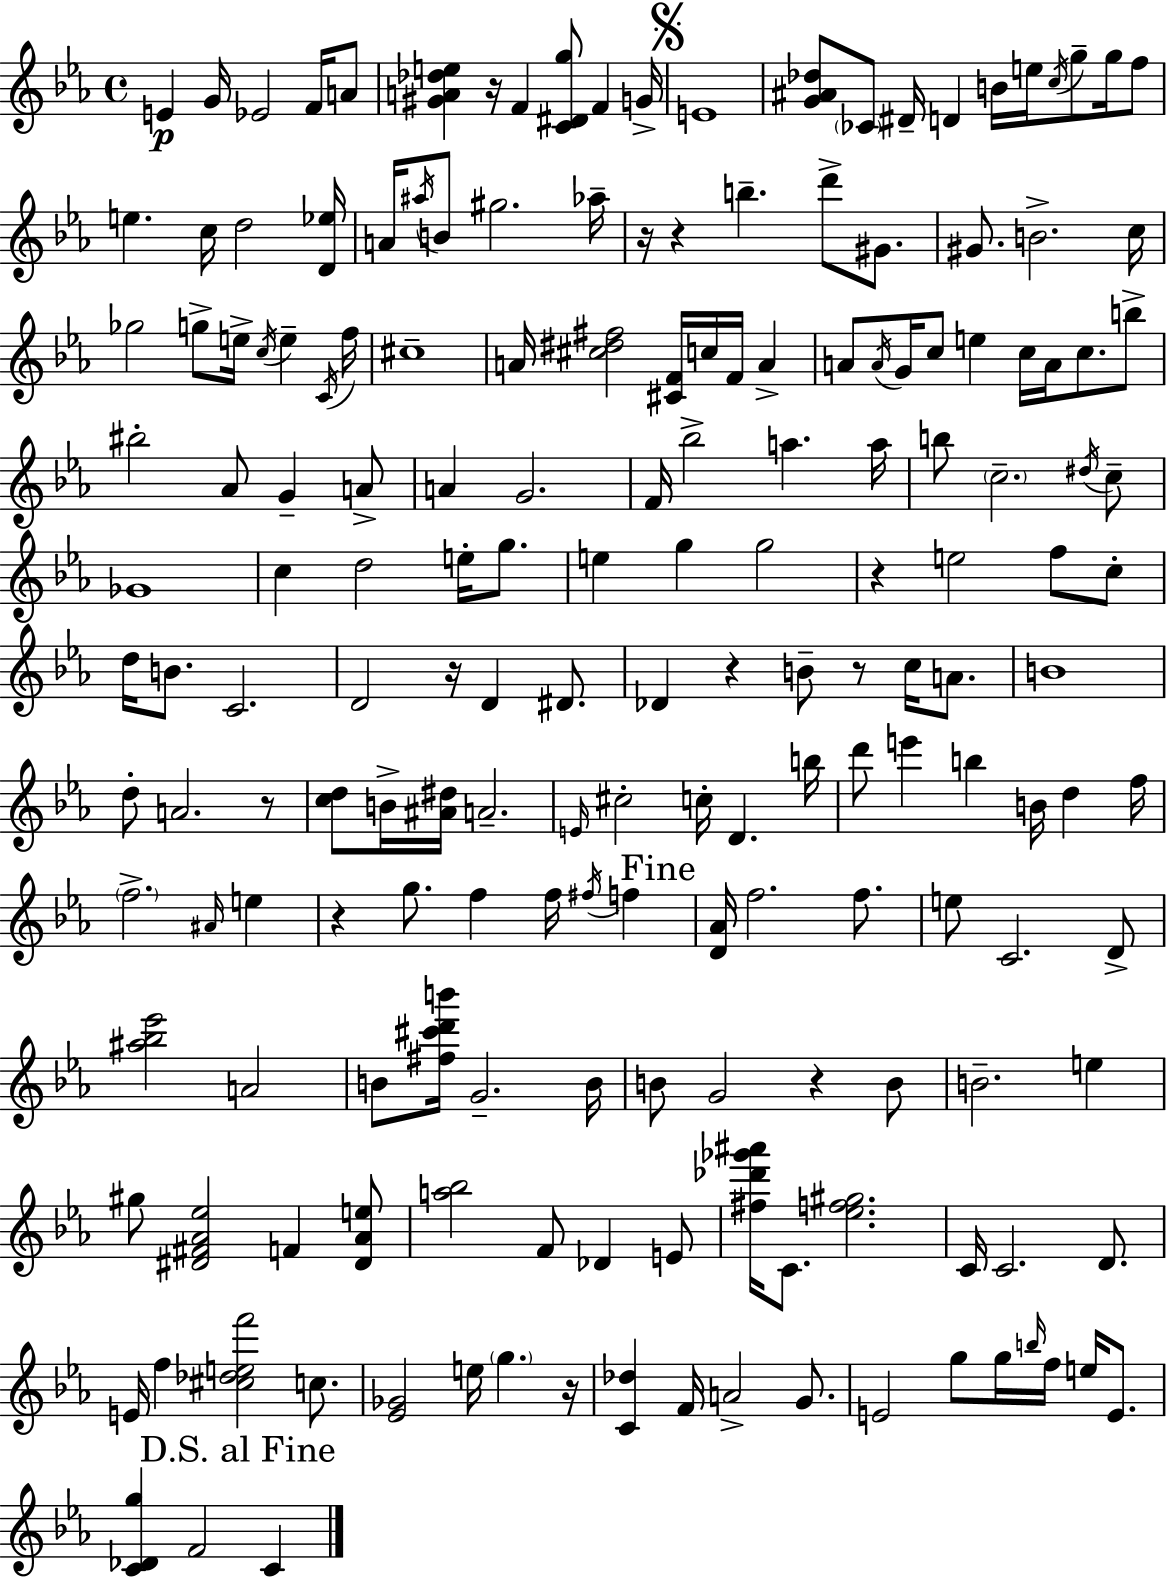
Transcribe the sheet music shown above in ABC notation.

X:1
T:
M:C
L:1/8
K:Cm
!p!=E2 G/2 _E4 F/2 =A | [^G=A_d=e]2 z/2 F2 [C^D=g] F2 !accent!=G/2 !segno!| =E8 | [G^A_d] _C !tenuto!^D/2 =D2 =B/2 =e/2 {/=c/2} !tenuto!g g/2 f |
=e3 c/2 d4 [D_e]/2 | =A/2 {/^a/2} =B ^g6 !tenuto!_a/2 | z/2 z2 !tenuto!=b3 !accent!d' ^G3/2 | ^G3/2 !accent!=B6 c/2 |
_g4 !accent!=g !accent!=e/2 {/c/2} !tenuto!=e2 {/C/2} f/2 | !tenuto!^c8 | =A/2 [^c^d^f]4 [^C=F]/2 =c/2 =F/2 !accent!=A2 | =A {/=A/2} G/2 c =e2 c/2 =A/2 c3/2 !accent!=b |
.^b4 A !tenuto!G2 !accent!=A | =A2 G6 | F/2 !accent!b4 =a3 =a/2 | =b !tenuto!c6 {/^d/2} !tenuto!c |
_G8 | c2 d4 .=e/2 g3/2 | =e2 g2 g4 | z2 =e4 f .c |
d/2 =B3/2 C6 | D4 z/2 D2 ^D3/2 | _D2 z2 !tenuto!=B z c/2 =A3/2 | =B8 |
.d =A6 z | [cd] !accent!=B/2 [^A^d]/2 !tenuto!=A6 | {=E/2} .^c4 .=c/2 D3 =b/2 | d' =e'2 =b2 =B/2 d2 f/2 |
!accent!f6 {^A/2} =e2 | z2 g3/2 f2 f/2 {/^f/2} =f2 "^Fine"| [DA]/2 f6 f3/2 | =e C6 !accent!D |
[^abe']4 =A4 | =B [^f^c'd'=b']/2 !tenuto!G6 =B/2 | =B G4 z2 =B | !tenuto!=B6 =e2 |
^g [^D^FAe]4 =F2 [^DA=e] | [=ab]4 F _D2 =E | [^f_d'_g'^a']/2 C3/2 [e=f^g]6 | C/2 C6 D3/2 |
=E/2 f2 [^c_d=ef']4 =c3/2 | [E_G]4 =e/2 =g3 z/2 | [C_d]2 F/2 !accent!=A4 G3/2 | =E4 g g/2 {=b/2} f/2 =e/2 =E3/2 |
[C_Dg]2 F4 C2 "^D.S. al Fine"|]